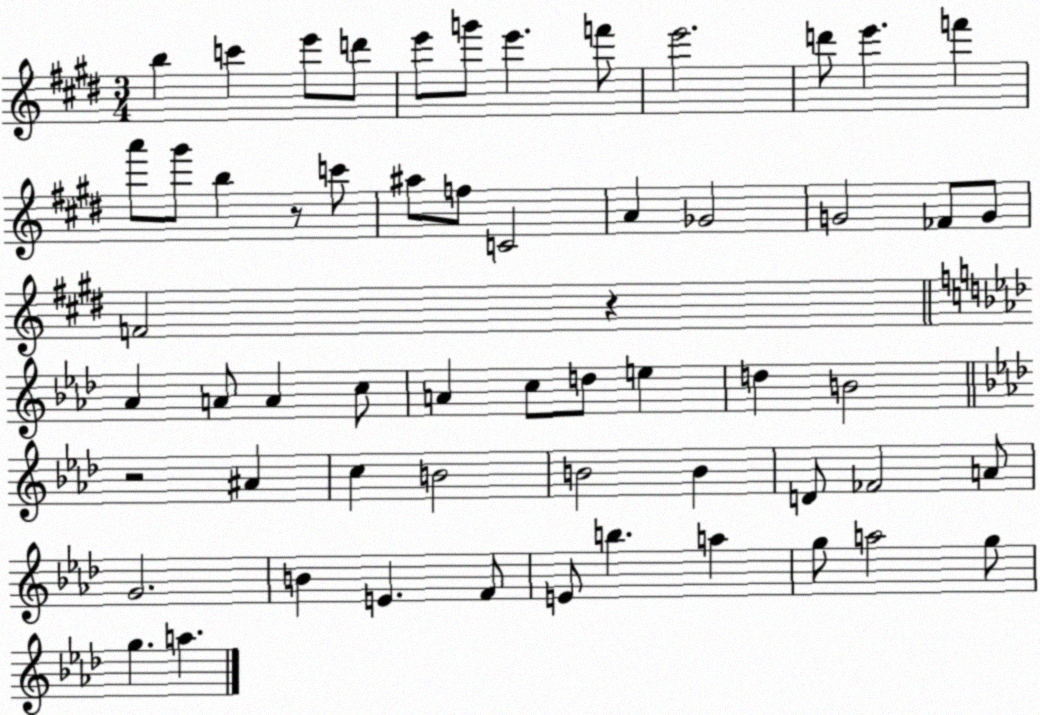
X:1
T:
M:3/4
L:1/8
K:E
b2 =c'2 e' =d' | e' =g' e'3 =f' | e'6 | =d' e'3 =f'2 |
a' g' b2 z =c' | ^a =f =C4 | A2 _G4 | =G4 _F =G |
=F4 z2 ||
K:Fm
A2 =A =A2 c | =A2 c =d =e2 | =d2 =B4 ||
K:Ab
z4 ^A2 | c2 =B4 | =B4 =B2 | =D _F4 =A |
G6 | =B2 =E3 F | =E =b3 =a2 | g =a4 g |
g3 =a3 |]